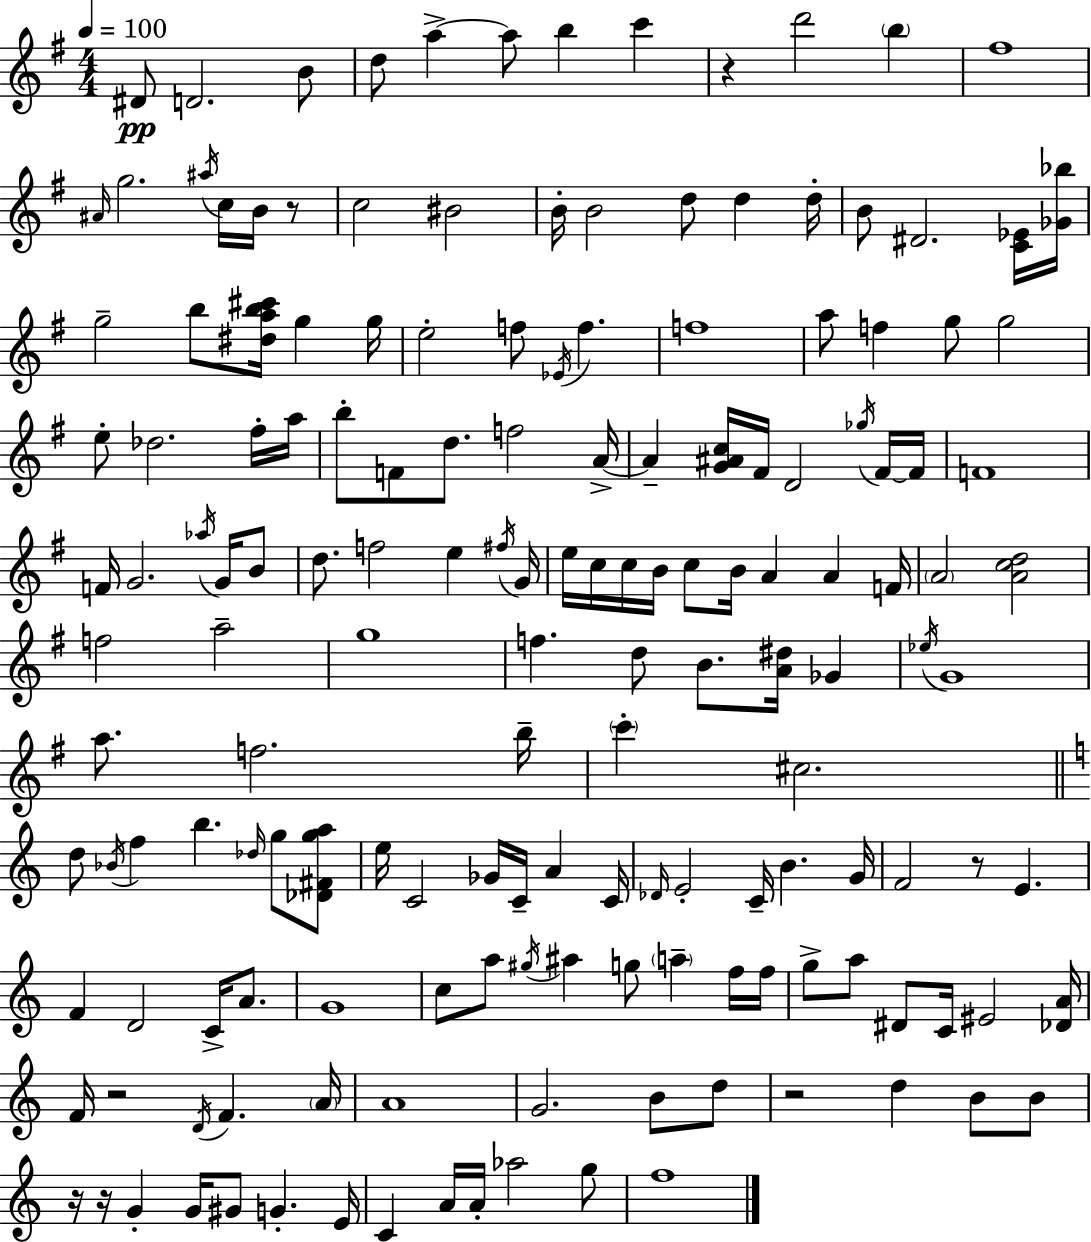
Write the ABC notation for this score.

X:1
T:
M:4/4
L:1/8
Q:1/4=100
K:G
!pp!^D =D6 B | d !accent!a2- a b2 c'2 | z2 d'4 b2 | f8 |
{^A/2} g6 {/^a/2} c/2 B/2 z | c4 ^B4 | .B/2 B4 d d2 .d/2 | B ^D6 [C_E]/2 [_G_b]/2 |
!tenuto!g4 b [^dab^c']/2 g2 g/2 | .e4 =f {/_E/2} =f3 | =f8 | a =f2 g g4 |
.e _d6 .f/2 a/2 | .b =F d3/2 =f4 !accent!A/2- | !tenuto!A2 [G^Ac]/2 F/2 D4 {/_g/2} F/2- F/2 | =F8 |
=F/2 G6 {/_a/2} G/2 B | d3/2 =f4 e2 {/^f/2} G/2 | e/2 c/2 c/2 B/2 c B/2 A2 A2 =F/2 | A4 [Acd]4 |
=f4 !tenuto!a4 | g8 | =f3 d B3/2 [A^d]/2 _G2 | {/_e/2} G8 |
a3/2 =f6 !tenuto!b/2 | .c'2 ^c6 ||
K:C
d {/_B/2} f2 =b3 {_d/2} g [_D^Fga] | e/2 C4 _G/2 !tenuto!C/2 A2 C/2 | {_D/2} .E4 !tenuto!C/2 B3 G/2 | F4 z E3 |
F2 D4 !accent!C/2 A3/2 | G8 | c a {/^g/2} ^a2 =g !tenuto!=a2 f/2 f/2 | !accent!g a ^D C/2 ^E4 [_DA]/2 |
F/2 z4 {/D/2} F3 A/2 | A8 | G6 B d | z4 d2 B B |
z/2 z/2 .G2 G/2 ^G .=G3 E/2 | C2 A/2 .A/2 _a4 g | f8 |]